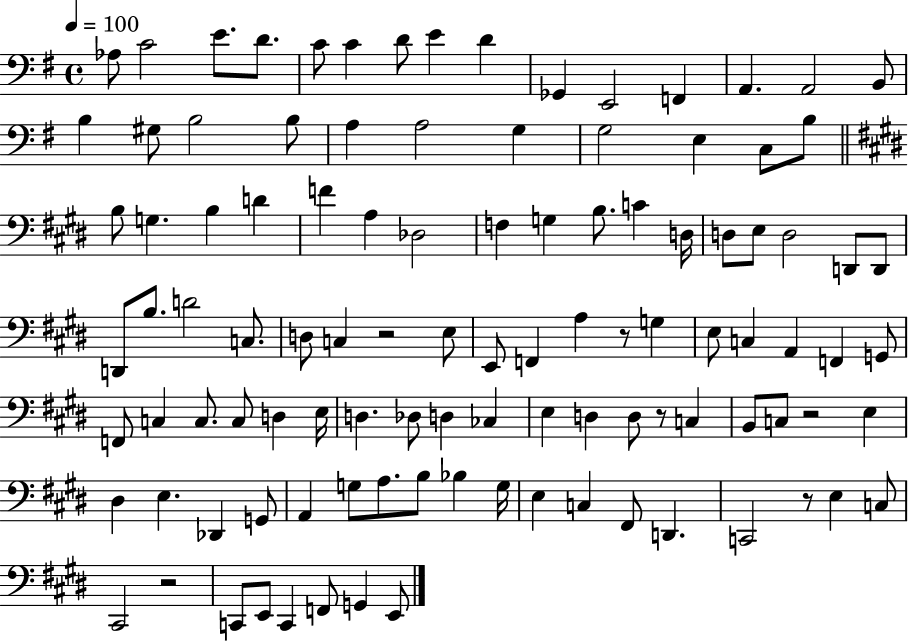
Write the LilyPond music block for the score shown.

{
  \clef bass
  \time 4/4
  \defaultTimeSignature
  \key g \major
  \tempo 4 = 100
  aes8 c'2 e'8. d'8. | c'8 c'4 d'8 e'4 d'4 | ges,4 e,2 f,4 | a,4. a,2 b,8 | \break b4 gis8 b2 b8 | a4 a2 g4 | g2 e4 c8 b8 | \bar "||" \break \key e \major b8 g4. b4 d'4 | f'4 a4 des2 | f4 g4 b8. c'4 d16 | d8 e8 d2 d,8 d,8 | \break d,8 b8. d'2 c8. | d8 c4 r2 e8 | e,8 f,4 a4 r8 g4 | e8 c4 a,4 f,4 g,8 | \break f,8 c4 c8. c8 d4 e16 | d4. des8 d4 ces4 | e4 d4 d8 r8 c4 | b,8 c8 r2 e4 | \break dis4 e4. des,4 g,8 | a,4 g8 a8. b8 bes4 g16 | e4 c4 fis,8 d,4. | c,2 r8 e4 c8 | \break cis,2 r2 | c,8 e,8 c,4 f,8 g,4 e,8 | \bar "|."
}